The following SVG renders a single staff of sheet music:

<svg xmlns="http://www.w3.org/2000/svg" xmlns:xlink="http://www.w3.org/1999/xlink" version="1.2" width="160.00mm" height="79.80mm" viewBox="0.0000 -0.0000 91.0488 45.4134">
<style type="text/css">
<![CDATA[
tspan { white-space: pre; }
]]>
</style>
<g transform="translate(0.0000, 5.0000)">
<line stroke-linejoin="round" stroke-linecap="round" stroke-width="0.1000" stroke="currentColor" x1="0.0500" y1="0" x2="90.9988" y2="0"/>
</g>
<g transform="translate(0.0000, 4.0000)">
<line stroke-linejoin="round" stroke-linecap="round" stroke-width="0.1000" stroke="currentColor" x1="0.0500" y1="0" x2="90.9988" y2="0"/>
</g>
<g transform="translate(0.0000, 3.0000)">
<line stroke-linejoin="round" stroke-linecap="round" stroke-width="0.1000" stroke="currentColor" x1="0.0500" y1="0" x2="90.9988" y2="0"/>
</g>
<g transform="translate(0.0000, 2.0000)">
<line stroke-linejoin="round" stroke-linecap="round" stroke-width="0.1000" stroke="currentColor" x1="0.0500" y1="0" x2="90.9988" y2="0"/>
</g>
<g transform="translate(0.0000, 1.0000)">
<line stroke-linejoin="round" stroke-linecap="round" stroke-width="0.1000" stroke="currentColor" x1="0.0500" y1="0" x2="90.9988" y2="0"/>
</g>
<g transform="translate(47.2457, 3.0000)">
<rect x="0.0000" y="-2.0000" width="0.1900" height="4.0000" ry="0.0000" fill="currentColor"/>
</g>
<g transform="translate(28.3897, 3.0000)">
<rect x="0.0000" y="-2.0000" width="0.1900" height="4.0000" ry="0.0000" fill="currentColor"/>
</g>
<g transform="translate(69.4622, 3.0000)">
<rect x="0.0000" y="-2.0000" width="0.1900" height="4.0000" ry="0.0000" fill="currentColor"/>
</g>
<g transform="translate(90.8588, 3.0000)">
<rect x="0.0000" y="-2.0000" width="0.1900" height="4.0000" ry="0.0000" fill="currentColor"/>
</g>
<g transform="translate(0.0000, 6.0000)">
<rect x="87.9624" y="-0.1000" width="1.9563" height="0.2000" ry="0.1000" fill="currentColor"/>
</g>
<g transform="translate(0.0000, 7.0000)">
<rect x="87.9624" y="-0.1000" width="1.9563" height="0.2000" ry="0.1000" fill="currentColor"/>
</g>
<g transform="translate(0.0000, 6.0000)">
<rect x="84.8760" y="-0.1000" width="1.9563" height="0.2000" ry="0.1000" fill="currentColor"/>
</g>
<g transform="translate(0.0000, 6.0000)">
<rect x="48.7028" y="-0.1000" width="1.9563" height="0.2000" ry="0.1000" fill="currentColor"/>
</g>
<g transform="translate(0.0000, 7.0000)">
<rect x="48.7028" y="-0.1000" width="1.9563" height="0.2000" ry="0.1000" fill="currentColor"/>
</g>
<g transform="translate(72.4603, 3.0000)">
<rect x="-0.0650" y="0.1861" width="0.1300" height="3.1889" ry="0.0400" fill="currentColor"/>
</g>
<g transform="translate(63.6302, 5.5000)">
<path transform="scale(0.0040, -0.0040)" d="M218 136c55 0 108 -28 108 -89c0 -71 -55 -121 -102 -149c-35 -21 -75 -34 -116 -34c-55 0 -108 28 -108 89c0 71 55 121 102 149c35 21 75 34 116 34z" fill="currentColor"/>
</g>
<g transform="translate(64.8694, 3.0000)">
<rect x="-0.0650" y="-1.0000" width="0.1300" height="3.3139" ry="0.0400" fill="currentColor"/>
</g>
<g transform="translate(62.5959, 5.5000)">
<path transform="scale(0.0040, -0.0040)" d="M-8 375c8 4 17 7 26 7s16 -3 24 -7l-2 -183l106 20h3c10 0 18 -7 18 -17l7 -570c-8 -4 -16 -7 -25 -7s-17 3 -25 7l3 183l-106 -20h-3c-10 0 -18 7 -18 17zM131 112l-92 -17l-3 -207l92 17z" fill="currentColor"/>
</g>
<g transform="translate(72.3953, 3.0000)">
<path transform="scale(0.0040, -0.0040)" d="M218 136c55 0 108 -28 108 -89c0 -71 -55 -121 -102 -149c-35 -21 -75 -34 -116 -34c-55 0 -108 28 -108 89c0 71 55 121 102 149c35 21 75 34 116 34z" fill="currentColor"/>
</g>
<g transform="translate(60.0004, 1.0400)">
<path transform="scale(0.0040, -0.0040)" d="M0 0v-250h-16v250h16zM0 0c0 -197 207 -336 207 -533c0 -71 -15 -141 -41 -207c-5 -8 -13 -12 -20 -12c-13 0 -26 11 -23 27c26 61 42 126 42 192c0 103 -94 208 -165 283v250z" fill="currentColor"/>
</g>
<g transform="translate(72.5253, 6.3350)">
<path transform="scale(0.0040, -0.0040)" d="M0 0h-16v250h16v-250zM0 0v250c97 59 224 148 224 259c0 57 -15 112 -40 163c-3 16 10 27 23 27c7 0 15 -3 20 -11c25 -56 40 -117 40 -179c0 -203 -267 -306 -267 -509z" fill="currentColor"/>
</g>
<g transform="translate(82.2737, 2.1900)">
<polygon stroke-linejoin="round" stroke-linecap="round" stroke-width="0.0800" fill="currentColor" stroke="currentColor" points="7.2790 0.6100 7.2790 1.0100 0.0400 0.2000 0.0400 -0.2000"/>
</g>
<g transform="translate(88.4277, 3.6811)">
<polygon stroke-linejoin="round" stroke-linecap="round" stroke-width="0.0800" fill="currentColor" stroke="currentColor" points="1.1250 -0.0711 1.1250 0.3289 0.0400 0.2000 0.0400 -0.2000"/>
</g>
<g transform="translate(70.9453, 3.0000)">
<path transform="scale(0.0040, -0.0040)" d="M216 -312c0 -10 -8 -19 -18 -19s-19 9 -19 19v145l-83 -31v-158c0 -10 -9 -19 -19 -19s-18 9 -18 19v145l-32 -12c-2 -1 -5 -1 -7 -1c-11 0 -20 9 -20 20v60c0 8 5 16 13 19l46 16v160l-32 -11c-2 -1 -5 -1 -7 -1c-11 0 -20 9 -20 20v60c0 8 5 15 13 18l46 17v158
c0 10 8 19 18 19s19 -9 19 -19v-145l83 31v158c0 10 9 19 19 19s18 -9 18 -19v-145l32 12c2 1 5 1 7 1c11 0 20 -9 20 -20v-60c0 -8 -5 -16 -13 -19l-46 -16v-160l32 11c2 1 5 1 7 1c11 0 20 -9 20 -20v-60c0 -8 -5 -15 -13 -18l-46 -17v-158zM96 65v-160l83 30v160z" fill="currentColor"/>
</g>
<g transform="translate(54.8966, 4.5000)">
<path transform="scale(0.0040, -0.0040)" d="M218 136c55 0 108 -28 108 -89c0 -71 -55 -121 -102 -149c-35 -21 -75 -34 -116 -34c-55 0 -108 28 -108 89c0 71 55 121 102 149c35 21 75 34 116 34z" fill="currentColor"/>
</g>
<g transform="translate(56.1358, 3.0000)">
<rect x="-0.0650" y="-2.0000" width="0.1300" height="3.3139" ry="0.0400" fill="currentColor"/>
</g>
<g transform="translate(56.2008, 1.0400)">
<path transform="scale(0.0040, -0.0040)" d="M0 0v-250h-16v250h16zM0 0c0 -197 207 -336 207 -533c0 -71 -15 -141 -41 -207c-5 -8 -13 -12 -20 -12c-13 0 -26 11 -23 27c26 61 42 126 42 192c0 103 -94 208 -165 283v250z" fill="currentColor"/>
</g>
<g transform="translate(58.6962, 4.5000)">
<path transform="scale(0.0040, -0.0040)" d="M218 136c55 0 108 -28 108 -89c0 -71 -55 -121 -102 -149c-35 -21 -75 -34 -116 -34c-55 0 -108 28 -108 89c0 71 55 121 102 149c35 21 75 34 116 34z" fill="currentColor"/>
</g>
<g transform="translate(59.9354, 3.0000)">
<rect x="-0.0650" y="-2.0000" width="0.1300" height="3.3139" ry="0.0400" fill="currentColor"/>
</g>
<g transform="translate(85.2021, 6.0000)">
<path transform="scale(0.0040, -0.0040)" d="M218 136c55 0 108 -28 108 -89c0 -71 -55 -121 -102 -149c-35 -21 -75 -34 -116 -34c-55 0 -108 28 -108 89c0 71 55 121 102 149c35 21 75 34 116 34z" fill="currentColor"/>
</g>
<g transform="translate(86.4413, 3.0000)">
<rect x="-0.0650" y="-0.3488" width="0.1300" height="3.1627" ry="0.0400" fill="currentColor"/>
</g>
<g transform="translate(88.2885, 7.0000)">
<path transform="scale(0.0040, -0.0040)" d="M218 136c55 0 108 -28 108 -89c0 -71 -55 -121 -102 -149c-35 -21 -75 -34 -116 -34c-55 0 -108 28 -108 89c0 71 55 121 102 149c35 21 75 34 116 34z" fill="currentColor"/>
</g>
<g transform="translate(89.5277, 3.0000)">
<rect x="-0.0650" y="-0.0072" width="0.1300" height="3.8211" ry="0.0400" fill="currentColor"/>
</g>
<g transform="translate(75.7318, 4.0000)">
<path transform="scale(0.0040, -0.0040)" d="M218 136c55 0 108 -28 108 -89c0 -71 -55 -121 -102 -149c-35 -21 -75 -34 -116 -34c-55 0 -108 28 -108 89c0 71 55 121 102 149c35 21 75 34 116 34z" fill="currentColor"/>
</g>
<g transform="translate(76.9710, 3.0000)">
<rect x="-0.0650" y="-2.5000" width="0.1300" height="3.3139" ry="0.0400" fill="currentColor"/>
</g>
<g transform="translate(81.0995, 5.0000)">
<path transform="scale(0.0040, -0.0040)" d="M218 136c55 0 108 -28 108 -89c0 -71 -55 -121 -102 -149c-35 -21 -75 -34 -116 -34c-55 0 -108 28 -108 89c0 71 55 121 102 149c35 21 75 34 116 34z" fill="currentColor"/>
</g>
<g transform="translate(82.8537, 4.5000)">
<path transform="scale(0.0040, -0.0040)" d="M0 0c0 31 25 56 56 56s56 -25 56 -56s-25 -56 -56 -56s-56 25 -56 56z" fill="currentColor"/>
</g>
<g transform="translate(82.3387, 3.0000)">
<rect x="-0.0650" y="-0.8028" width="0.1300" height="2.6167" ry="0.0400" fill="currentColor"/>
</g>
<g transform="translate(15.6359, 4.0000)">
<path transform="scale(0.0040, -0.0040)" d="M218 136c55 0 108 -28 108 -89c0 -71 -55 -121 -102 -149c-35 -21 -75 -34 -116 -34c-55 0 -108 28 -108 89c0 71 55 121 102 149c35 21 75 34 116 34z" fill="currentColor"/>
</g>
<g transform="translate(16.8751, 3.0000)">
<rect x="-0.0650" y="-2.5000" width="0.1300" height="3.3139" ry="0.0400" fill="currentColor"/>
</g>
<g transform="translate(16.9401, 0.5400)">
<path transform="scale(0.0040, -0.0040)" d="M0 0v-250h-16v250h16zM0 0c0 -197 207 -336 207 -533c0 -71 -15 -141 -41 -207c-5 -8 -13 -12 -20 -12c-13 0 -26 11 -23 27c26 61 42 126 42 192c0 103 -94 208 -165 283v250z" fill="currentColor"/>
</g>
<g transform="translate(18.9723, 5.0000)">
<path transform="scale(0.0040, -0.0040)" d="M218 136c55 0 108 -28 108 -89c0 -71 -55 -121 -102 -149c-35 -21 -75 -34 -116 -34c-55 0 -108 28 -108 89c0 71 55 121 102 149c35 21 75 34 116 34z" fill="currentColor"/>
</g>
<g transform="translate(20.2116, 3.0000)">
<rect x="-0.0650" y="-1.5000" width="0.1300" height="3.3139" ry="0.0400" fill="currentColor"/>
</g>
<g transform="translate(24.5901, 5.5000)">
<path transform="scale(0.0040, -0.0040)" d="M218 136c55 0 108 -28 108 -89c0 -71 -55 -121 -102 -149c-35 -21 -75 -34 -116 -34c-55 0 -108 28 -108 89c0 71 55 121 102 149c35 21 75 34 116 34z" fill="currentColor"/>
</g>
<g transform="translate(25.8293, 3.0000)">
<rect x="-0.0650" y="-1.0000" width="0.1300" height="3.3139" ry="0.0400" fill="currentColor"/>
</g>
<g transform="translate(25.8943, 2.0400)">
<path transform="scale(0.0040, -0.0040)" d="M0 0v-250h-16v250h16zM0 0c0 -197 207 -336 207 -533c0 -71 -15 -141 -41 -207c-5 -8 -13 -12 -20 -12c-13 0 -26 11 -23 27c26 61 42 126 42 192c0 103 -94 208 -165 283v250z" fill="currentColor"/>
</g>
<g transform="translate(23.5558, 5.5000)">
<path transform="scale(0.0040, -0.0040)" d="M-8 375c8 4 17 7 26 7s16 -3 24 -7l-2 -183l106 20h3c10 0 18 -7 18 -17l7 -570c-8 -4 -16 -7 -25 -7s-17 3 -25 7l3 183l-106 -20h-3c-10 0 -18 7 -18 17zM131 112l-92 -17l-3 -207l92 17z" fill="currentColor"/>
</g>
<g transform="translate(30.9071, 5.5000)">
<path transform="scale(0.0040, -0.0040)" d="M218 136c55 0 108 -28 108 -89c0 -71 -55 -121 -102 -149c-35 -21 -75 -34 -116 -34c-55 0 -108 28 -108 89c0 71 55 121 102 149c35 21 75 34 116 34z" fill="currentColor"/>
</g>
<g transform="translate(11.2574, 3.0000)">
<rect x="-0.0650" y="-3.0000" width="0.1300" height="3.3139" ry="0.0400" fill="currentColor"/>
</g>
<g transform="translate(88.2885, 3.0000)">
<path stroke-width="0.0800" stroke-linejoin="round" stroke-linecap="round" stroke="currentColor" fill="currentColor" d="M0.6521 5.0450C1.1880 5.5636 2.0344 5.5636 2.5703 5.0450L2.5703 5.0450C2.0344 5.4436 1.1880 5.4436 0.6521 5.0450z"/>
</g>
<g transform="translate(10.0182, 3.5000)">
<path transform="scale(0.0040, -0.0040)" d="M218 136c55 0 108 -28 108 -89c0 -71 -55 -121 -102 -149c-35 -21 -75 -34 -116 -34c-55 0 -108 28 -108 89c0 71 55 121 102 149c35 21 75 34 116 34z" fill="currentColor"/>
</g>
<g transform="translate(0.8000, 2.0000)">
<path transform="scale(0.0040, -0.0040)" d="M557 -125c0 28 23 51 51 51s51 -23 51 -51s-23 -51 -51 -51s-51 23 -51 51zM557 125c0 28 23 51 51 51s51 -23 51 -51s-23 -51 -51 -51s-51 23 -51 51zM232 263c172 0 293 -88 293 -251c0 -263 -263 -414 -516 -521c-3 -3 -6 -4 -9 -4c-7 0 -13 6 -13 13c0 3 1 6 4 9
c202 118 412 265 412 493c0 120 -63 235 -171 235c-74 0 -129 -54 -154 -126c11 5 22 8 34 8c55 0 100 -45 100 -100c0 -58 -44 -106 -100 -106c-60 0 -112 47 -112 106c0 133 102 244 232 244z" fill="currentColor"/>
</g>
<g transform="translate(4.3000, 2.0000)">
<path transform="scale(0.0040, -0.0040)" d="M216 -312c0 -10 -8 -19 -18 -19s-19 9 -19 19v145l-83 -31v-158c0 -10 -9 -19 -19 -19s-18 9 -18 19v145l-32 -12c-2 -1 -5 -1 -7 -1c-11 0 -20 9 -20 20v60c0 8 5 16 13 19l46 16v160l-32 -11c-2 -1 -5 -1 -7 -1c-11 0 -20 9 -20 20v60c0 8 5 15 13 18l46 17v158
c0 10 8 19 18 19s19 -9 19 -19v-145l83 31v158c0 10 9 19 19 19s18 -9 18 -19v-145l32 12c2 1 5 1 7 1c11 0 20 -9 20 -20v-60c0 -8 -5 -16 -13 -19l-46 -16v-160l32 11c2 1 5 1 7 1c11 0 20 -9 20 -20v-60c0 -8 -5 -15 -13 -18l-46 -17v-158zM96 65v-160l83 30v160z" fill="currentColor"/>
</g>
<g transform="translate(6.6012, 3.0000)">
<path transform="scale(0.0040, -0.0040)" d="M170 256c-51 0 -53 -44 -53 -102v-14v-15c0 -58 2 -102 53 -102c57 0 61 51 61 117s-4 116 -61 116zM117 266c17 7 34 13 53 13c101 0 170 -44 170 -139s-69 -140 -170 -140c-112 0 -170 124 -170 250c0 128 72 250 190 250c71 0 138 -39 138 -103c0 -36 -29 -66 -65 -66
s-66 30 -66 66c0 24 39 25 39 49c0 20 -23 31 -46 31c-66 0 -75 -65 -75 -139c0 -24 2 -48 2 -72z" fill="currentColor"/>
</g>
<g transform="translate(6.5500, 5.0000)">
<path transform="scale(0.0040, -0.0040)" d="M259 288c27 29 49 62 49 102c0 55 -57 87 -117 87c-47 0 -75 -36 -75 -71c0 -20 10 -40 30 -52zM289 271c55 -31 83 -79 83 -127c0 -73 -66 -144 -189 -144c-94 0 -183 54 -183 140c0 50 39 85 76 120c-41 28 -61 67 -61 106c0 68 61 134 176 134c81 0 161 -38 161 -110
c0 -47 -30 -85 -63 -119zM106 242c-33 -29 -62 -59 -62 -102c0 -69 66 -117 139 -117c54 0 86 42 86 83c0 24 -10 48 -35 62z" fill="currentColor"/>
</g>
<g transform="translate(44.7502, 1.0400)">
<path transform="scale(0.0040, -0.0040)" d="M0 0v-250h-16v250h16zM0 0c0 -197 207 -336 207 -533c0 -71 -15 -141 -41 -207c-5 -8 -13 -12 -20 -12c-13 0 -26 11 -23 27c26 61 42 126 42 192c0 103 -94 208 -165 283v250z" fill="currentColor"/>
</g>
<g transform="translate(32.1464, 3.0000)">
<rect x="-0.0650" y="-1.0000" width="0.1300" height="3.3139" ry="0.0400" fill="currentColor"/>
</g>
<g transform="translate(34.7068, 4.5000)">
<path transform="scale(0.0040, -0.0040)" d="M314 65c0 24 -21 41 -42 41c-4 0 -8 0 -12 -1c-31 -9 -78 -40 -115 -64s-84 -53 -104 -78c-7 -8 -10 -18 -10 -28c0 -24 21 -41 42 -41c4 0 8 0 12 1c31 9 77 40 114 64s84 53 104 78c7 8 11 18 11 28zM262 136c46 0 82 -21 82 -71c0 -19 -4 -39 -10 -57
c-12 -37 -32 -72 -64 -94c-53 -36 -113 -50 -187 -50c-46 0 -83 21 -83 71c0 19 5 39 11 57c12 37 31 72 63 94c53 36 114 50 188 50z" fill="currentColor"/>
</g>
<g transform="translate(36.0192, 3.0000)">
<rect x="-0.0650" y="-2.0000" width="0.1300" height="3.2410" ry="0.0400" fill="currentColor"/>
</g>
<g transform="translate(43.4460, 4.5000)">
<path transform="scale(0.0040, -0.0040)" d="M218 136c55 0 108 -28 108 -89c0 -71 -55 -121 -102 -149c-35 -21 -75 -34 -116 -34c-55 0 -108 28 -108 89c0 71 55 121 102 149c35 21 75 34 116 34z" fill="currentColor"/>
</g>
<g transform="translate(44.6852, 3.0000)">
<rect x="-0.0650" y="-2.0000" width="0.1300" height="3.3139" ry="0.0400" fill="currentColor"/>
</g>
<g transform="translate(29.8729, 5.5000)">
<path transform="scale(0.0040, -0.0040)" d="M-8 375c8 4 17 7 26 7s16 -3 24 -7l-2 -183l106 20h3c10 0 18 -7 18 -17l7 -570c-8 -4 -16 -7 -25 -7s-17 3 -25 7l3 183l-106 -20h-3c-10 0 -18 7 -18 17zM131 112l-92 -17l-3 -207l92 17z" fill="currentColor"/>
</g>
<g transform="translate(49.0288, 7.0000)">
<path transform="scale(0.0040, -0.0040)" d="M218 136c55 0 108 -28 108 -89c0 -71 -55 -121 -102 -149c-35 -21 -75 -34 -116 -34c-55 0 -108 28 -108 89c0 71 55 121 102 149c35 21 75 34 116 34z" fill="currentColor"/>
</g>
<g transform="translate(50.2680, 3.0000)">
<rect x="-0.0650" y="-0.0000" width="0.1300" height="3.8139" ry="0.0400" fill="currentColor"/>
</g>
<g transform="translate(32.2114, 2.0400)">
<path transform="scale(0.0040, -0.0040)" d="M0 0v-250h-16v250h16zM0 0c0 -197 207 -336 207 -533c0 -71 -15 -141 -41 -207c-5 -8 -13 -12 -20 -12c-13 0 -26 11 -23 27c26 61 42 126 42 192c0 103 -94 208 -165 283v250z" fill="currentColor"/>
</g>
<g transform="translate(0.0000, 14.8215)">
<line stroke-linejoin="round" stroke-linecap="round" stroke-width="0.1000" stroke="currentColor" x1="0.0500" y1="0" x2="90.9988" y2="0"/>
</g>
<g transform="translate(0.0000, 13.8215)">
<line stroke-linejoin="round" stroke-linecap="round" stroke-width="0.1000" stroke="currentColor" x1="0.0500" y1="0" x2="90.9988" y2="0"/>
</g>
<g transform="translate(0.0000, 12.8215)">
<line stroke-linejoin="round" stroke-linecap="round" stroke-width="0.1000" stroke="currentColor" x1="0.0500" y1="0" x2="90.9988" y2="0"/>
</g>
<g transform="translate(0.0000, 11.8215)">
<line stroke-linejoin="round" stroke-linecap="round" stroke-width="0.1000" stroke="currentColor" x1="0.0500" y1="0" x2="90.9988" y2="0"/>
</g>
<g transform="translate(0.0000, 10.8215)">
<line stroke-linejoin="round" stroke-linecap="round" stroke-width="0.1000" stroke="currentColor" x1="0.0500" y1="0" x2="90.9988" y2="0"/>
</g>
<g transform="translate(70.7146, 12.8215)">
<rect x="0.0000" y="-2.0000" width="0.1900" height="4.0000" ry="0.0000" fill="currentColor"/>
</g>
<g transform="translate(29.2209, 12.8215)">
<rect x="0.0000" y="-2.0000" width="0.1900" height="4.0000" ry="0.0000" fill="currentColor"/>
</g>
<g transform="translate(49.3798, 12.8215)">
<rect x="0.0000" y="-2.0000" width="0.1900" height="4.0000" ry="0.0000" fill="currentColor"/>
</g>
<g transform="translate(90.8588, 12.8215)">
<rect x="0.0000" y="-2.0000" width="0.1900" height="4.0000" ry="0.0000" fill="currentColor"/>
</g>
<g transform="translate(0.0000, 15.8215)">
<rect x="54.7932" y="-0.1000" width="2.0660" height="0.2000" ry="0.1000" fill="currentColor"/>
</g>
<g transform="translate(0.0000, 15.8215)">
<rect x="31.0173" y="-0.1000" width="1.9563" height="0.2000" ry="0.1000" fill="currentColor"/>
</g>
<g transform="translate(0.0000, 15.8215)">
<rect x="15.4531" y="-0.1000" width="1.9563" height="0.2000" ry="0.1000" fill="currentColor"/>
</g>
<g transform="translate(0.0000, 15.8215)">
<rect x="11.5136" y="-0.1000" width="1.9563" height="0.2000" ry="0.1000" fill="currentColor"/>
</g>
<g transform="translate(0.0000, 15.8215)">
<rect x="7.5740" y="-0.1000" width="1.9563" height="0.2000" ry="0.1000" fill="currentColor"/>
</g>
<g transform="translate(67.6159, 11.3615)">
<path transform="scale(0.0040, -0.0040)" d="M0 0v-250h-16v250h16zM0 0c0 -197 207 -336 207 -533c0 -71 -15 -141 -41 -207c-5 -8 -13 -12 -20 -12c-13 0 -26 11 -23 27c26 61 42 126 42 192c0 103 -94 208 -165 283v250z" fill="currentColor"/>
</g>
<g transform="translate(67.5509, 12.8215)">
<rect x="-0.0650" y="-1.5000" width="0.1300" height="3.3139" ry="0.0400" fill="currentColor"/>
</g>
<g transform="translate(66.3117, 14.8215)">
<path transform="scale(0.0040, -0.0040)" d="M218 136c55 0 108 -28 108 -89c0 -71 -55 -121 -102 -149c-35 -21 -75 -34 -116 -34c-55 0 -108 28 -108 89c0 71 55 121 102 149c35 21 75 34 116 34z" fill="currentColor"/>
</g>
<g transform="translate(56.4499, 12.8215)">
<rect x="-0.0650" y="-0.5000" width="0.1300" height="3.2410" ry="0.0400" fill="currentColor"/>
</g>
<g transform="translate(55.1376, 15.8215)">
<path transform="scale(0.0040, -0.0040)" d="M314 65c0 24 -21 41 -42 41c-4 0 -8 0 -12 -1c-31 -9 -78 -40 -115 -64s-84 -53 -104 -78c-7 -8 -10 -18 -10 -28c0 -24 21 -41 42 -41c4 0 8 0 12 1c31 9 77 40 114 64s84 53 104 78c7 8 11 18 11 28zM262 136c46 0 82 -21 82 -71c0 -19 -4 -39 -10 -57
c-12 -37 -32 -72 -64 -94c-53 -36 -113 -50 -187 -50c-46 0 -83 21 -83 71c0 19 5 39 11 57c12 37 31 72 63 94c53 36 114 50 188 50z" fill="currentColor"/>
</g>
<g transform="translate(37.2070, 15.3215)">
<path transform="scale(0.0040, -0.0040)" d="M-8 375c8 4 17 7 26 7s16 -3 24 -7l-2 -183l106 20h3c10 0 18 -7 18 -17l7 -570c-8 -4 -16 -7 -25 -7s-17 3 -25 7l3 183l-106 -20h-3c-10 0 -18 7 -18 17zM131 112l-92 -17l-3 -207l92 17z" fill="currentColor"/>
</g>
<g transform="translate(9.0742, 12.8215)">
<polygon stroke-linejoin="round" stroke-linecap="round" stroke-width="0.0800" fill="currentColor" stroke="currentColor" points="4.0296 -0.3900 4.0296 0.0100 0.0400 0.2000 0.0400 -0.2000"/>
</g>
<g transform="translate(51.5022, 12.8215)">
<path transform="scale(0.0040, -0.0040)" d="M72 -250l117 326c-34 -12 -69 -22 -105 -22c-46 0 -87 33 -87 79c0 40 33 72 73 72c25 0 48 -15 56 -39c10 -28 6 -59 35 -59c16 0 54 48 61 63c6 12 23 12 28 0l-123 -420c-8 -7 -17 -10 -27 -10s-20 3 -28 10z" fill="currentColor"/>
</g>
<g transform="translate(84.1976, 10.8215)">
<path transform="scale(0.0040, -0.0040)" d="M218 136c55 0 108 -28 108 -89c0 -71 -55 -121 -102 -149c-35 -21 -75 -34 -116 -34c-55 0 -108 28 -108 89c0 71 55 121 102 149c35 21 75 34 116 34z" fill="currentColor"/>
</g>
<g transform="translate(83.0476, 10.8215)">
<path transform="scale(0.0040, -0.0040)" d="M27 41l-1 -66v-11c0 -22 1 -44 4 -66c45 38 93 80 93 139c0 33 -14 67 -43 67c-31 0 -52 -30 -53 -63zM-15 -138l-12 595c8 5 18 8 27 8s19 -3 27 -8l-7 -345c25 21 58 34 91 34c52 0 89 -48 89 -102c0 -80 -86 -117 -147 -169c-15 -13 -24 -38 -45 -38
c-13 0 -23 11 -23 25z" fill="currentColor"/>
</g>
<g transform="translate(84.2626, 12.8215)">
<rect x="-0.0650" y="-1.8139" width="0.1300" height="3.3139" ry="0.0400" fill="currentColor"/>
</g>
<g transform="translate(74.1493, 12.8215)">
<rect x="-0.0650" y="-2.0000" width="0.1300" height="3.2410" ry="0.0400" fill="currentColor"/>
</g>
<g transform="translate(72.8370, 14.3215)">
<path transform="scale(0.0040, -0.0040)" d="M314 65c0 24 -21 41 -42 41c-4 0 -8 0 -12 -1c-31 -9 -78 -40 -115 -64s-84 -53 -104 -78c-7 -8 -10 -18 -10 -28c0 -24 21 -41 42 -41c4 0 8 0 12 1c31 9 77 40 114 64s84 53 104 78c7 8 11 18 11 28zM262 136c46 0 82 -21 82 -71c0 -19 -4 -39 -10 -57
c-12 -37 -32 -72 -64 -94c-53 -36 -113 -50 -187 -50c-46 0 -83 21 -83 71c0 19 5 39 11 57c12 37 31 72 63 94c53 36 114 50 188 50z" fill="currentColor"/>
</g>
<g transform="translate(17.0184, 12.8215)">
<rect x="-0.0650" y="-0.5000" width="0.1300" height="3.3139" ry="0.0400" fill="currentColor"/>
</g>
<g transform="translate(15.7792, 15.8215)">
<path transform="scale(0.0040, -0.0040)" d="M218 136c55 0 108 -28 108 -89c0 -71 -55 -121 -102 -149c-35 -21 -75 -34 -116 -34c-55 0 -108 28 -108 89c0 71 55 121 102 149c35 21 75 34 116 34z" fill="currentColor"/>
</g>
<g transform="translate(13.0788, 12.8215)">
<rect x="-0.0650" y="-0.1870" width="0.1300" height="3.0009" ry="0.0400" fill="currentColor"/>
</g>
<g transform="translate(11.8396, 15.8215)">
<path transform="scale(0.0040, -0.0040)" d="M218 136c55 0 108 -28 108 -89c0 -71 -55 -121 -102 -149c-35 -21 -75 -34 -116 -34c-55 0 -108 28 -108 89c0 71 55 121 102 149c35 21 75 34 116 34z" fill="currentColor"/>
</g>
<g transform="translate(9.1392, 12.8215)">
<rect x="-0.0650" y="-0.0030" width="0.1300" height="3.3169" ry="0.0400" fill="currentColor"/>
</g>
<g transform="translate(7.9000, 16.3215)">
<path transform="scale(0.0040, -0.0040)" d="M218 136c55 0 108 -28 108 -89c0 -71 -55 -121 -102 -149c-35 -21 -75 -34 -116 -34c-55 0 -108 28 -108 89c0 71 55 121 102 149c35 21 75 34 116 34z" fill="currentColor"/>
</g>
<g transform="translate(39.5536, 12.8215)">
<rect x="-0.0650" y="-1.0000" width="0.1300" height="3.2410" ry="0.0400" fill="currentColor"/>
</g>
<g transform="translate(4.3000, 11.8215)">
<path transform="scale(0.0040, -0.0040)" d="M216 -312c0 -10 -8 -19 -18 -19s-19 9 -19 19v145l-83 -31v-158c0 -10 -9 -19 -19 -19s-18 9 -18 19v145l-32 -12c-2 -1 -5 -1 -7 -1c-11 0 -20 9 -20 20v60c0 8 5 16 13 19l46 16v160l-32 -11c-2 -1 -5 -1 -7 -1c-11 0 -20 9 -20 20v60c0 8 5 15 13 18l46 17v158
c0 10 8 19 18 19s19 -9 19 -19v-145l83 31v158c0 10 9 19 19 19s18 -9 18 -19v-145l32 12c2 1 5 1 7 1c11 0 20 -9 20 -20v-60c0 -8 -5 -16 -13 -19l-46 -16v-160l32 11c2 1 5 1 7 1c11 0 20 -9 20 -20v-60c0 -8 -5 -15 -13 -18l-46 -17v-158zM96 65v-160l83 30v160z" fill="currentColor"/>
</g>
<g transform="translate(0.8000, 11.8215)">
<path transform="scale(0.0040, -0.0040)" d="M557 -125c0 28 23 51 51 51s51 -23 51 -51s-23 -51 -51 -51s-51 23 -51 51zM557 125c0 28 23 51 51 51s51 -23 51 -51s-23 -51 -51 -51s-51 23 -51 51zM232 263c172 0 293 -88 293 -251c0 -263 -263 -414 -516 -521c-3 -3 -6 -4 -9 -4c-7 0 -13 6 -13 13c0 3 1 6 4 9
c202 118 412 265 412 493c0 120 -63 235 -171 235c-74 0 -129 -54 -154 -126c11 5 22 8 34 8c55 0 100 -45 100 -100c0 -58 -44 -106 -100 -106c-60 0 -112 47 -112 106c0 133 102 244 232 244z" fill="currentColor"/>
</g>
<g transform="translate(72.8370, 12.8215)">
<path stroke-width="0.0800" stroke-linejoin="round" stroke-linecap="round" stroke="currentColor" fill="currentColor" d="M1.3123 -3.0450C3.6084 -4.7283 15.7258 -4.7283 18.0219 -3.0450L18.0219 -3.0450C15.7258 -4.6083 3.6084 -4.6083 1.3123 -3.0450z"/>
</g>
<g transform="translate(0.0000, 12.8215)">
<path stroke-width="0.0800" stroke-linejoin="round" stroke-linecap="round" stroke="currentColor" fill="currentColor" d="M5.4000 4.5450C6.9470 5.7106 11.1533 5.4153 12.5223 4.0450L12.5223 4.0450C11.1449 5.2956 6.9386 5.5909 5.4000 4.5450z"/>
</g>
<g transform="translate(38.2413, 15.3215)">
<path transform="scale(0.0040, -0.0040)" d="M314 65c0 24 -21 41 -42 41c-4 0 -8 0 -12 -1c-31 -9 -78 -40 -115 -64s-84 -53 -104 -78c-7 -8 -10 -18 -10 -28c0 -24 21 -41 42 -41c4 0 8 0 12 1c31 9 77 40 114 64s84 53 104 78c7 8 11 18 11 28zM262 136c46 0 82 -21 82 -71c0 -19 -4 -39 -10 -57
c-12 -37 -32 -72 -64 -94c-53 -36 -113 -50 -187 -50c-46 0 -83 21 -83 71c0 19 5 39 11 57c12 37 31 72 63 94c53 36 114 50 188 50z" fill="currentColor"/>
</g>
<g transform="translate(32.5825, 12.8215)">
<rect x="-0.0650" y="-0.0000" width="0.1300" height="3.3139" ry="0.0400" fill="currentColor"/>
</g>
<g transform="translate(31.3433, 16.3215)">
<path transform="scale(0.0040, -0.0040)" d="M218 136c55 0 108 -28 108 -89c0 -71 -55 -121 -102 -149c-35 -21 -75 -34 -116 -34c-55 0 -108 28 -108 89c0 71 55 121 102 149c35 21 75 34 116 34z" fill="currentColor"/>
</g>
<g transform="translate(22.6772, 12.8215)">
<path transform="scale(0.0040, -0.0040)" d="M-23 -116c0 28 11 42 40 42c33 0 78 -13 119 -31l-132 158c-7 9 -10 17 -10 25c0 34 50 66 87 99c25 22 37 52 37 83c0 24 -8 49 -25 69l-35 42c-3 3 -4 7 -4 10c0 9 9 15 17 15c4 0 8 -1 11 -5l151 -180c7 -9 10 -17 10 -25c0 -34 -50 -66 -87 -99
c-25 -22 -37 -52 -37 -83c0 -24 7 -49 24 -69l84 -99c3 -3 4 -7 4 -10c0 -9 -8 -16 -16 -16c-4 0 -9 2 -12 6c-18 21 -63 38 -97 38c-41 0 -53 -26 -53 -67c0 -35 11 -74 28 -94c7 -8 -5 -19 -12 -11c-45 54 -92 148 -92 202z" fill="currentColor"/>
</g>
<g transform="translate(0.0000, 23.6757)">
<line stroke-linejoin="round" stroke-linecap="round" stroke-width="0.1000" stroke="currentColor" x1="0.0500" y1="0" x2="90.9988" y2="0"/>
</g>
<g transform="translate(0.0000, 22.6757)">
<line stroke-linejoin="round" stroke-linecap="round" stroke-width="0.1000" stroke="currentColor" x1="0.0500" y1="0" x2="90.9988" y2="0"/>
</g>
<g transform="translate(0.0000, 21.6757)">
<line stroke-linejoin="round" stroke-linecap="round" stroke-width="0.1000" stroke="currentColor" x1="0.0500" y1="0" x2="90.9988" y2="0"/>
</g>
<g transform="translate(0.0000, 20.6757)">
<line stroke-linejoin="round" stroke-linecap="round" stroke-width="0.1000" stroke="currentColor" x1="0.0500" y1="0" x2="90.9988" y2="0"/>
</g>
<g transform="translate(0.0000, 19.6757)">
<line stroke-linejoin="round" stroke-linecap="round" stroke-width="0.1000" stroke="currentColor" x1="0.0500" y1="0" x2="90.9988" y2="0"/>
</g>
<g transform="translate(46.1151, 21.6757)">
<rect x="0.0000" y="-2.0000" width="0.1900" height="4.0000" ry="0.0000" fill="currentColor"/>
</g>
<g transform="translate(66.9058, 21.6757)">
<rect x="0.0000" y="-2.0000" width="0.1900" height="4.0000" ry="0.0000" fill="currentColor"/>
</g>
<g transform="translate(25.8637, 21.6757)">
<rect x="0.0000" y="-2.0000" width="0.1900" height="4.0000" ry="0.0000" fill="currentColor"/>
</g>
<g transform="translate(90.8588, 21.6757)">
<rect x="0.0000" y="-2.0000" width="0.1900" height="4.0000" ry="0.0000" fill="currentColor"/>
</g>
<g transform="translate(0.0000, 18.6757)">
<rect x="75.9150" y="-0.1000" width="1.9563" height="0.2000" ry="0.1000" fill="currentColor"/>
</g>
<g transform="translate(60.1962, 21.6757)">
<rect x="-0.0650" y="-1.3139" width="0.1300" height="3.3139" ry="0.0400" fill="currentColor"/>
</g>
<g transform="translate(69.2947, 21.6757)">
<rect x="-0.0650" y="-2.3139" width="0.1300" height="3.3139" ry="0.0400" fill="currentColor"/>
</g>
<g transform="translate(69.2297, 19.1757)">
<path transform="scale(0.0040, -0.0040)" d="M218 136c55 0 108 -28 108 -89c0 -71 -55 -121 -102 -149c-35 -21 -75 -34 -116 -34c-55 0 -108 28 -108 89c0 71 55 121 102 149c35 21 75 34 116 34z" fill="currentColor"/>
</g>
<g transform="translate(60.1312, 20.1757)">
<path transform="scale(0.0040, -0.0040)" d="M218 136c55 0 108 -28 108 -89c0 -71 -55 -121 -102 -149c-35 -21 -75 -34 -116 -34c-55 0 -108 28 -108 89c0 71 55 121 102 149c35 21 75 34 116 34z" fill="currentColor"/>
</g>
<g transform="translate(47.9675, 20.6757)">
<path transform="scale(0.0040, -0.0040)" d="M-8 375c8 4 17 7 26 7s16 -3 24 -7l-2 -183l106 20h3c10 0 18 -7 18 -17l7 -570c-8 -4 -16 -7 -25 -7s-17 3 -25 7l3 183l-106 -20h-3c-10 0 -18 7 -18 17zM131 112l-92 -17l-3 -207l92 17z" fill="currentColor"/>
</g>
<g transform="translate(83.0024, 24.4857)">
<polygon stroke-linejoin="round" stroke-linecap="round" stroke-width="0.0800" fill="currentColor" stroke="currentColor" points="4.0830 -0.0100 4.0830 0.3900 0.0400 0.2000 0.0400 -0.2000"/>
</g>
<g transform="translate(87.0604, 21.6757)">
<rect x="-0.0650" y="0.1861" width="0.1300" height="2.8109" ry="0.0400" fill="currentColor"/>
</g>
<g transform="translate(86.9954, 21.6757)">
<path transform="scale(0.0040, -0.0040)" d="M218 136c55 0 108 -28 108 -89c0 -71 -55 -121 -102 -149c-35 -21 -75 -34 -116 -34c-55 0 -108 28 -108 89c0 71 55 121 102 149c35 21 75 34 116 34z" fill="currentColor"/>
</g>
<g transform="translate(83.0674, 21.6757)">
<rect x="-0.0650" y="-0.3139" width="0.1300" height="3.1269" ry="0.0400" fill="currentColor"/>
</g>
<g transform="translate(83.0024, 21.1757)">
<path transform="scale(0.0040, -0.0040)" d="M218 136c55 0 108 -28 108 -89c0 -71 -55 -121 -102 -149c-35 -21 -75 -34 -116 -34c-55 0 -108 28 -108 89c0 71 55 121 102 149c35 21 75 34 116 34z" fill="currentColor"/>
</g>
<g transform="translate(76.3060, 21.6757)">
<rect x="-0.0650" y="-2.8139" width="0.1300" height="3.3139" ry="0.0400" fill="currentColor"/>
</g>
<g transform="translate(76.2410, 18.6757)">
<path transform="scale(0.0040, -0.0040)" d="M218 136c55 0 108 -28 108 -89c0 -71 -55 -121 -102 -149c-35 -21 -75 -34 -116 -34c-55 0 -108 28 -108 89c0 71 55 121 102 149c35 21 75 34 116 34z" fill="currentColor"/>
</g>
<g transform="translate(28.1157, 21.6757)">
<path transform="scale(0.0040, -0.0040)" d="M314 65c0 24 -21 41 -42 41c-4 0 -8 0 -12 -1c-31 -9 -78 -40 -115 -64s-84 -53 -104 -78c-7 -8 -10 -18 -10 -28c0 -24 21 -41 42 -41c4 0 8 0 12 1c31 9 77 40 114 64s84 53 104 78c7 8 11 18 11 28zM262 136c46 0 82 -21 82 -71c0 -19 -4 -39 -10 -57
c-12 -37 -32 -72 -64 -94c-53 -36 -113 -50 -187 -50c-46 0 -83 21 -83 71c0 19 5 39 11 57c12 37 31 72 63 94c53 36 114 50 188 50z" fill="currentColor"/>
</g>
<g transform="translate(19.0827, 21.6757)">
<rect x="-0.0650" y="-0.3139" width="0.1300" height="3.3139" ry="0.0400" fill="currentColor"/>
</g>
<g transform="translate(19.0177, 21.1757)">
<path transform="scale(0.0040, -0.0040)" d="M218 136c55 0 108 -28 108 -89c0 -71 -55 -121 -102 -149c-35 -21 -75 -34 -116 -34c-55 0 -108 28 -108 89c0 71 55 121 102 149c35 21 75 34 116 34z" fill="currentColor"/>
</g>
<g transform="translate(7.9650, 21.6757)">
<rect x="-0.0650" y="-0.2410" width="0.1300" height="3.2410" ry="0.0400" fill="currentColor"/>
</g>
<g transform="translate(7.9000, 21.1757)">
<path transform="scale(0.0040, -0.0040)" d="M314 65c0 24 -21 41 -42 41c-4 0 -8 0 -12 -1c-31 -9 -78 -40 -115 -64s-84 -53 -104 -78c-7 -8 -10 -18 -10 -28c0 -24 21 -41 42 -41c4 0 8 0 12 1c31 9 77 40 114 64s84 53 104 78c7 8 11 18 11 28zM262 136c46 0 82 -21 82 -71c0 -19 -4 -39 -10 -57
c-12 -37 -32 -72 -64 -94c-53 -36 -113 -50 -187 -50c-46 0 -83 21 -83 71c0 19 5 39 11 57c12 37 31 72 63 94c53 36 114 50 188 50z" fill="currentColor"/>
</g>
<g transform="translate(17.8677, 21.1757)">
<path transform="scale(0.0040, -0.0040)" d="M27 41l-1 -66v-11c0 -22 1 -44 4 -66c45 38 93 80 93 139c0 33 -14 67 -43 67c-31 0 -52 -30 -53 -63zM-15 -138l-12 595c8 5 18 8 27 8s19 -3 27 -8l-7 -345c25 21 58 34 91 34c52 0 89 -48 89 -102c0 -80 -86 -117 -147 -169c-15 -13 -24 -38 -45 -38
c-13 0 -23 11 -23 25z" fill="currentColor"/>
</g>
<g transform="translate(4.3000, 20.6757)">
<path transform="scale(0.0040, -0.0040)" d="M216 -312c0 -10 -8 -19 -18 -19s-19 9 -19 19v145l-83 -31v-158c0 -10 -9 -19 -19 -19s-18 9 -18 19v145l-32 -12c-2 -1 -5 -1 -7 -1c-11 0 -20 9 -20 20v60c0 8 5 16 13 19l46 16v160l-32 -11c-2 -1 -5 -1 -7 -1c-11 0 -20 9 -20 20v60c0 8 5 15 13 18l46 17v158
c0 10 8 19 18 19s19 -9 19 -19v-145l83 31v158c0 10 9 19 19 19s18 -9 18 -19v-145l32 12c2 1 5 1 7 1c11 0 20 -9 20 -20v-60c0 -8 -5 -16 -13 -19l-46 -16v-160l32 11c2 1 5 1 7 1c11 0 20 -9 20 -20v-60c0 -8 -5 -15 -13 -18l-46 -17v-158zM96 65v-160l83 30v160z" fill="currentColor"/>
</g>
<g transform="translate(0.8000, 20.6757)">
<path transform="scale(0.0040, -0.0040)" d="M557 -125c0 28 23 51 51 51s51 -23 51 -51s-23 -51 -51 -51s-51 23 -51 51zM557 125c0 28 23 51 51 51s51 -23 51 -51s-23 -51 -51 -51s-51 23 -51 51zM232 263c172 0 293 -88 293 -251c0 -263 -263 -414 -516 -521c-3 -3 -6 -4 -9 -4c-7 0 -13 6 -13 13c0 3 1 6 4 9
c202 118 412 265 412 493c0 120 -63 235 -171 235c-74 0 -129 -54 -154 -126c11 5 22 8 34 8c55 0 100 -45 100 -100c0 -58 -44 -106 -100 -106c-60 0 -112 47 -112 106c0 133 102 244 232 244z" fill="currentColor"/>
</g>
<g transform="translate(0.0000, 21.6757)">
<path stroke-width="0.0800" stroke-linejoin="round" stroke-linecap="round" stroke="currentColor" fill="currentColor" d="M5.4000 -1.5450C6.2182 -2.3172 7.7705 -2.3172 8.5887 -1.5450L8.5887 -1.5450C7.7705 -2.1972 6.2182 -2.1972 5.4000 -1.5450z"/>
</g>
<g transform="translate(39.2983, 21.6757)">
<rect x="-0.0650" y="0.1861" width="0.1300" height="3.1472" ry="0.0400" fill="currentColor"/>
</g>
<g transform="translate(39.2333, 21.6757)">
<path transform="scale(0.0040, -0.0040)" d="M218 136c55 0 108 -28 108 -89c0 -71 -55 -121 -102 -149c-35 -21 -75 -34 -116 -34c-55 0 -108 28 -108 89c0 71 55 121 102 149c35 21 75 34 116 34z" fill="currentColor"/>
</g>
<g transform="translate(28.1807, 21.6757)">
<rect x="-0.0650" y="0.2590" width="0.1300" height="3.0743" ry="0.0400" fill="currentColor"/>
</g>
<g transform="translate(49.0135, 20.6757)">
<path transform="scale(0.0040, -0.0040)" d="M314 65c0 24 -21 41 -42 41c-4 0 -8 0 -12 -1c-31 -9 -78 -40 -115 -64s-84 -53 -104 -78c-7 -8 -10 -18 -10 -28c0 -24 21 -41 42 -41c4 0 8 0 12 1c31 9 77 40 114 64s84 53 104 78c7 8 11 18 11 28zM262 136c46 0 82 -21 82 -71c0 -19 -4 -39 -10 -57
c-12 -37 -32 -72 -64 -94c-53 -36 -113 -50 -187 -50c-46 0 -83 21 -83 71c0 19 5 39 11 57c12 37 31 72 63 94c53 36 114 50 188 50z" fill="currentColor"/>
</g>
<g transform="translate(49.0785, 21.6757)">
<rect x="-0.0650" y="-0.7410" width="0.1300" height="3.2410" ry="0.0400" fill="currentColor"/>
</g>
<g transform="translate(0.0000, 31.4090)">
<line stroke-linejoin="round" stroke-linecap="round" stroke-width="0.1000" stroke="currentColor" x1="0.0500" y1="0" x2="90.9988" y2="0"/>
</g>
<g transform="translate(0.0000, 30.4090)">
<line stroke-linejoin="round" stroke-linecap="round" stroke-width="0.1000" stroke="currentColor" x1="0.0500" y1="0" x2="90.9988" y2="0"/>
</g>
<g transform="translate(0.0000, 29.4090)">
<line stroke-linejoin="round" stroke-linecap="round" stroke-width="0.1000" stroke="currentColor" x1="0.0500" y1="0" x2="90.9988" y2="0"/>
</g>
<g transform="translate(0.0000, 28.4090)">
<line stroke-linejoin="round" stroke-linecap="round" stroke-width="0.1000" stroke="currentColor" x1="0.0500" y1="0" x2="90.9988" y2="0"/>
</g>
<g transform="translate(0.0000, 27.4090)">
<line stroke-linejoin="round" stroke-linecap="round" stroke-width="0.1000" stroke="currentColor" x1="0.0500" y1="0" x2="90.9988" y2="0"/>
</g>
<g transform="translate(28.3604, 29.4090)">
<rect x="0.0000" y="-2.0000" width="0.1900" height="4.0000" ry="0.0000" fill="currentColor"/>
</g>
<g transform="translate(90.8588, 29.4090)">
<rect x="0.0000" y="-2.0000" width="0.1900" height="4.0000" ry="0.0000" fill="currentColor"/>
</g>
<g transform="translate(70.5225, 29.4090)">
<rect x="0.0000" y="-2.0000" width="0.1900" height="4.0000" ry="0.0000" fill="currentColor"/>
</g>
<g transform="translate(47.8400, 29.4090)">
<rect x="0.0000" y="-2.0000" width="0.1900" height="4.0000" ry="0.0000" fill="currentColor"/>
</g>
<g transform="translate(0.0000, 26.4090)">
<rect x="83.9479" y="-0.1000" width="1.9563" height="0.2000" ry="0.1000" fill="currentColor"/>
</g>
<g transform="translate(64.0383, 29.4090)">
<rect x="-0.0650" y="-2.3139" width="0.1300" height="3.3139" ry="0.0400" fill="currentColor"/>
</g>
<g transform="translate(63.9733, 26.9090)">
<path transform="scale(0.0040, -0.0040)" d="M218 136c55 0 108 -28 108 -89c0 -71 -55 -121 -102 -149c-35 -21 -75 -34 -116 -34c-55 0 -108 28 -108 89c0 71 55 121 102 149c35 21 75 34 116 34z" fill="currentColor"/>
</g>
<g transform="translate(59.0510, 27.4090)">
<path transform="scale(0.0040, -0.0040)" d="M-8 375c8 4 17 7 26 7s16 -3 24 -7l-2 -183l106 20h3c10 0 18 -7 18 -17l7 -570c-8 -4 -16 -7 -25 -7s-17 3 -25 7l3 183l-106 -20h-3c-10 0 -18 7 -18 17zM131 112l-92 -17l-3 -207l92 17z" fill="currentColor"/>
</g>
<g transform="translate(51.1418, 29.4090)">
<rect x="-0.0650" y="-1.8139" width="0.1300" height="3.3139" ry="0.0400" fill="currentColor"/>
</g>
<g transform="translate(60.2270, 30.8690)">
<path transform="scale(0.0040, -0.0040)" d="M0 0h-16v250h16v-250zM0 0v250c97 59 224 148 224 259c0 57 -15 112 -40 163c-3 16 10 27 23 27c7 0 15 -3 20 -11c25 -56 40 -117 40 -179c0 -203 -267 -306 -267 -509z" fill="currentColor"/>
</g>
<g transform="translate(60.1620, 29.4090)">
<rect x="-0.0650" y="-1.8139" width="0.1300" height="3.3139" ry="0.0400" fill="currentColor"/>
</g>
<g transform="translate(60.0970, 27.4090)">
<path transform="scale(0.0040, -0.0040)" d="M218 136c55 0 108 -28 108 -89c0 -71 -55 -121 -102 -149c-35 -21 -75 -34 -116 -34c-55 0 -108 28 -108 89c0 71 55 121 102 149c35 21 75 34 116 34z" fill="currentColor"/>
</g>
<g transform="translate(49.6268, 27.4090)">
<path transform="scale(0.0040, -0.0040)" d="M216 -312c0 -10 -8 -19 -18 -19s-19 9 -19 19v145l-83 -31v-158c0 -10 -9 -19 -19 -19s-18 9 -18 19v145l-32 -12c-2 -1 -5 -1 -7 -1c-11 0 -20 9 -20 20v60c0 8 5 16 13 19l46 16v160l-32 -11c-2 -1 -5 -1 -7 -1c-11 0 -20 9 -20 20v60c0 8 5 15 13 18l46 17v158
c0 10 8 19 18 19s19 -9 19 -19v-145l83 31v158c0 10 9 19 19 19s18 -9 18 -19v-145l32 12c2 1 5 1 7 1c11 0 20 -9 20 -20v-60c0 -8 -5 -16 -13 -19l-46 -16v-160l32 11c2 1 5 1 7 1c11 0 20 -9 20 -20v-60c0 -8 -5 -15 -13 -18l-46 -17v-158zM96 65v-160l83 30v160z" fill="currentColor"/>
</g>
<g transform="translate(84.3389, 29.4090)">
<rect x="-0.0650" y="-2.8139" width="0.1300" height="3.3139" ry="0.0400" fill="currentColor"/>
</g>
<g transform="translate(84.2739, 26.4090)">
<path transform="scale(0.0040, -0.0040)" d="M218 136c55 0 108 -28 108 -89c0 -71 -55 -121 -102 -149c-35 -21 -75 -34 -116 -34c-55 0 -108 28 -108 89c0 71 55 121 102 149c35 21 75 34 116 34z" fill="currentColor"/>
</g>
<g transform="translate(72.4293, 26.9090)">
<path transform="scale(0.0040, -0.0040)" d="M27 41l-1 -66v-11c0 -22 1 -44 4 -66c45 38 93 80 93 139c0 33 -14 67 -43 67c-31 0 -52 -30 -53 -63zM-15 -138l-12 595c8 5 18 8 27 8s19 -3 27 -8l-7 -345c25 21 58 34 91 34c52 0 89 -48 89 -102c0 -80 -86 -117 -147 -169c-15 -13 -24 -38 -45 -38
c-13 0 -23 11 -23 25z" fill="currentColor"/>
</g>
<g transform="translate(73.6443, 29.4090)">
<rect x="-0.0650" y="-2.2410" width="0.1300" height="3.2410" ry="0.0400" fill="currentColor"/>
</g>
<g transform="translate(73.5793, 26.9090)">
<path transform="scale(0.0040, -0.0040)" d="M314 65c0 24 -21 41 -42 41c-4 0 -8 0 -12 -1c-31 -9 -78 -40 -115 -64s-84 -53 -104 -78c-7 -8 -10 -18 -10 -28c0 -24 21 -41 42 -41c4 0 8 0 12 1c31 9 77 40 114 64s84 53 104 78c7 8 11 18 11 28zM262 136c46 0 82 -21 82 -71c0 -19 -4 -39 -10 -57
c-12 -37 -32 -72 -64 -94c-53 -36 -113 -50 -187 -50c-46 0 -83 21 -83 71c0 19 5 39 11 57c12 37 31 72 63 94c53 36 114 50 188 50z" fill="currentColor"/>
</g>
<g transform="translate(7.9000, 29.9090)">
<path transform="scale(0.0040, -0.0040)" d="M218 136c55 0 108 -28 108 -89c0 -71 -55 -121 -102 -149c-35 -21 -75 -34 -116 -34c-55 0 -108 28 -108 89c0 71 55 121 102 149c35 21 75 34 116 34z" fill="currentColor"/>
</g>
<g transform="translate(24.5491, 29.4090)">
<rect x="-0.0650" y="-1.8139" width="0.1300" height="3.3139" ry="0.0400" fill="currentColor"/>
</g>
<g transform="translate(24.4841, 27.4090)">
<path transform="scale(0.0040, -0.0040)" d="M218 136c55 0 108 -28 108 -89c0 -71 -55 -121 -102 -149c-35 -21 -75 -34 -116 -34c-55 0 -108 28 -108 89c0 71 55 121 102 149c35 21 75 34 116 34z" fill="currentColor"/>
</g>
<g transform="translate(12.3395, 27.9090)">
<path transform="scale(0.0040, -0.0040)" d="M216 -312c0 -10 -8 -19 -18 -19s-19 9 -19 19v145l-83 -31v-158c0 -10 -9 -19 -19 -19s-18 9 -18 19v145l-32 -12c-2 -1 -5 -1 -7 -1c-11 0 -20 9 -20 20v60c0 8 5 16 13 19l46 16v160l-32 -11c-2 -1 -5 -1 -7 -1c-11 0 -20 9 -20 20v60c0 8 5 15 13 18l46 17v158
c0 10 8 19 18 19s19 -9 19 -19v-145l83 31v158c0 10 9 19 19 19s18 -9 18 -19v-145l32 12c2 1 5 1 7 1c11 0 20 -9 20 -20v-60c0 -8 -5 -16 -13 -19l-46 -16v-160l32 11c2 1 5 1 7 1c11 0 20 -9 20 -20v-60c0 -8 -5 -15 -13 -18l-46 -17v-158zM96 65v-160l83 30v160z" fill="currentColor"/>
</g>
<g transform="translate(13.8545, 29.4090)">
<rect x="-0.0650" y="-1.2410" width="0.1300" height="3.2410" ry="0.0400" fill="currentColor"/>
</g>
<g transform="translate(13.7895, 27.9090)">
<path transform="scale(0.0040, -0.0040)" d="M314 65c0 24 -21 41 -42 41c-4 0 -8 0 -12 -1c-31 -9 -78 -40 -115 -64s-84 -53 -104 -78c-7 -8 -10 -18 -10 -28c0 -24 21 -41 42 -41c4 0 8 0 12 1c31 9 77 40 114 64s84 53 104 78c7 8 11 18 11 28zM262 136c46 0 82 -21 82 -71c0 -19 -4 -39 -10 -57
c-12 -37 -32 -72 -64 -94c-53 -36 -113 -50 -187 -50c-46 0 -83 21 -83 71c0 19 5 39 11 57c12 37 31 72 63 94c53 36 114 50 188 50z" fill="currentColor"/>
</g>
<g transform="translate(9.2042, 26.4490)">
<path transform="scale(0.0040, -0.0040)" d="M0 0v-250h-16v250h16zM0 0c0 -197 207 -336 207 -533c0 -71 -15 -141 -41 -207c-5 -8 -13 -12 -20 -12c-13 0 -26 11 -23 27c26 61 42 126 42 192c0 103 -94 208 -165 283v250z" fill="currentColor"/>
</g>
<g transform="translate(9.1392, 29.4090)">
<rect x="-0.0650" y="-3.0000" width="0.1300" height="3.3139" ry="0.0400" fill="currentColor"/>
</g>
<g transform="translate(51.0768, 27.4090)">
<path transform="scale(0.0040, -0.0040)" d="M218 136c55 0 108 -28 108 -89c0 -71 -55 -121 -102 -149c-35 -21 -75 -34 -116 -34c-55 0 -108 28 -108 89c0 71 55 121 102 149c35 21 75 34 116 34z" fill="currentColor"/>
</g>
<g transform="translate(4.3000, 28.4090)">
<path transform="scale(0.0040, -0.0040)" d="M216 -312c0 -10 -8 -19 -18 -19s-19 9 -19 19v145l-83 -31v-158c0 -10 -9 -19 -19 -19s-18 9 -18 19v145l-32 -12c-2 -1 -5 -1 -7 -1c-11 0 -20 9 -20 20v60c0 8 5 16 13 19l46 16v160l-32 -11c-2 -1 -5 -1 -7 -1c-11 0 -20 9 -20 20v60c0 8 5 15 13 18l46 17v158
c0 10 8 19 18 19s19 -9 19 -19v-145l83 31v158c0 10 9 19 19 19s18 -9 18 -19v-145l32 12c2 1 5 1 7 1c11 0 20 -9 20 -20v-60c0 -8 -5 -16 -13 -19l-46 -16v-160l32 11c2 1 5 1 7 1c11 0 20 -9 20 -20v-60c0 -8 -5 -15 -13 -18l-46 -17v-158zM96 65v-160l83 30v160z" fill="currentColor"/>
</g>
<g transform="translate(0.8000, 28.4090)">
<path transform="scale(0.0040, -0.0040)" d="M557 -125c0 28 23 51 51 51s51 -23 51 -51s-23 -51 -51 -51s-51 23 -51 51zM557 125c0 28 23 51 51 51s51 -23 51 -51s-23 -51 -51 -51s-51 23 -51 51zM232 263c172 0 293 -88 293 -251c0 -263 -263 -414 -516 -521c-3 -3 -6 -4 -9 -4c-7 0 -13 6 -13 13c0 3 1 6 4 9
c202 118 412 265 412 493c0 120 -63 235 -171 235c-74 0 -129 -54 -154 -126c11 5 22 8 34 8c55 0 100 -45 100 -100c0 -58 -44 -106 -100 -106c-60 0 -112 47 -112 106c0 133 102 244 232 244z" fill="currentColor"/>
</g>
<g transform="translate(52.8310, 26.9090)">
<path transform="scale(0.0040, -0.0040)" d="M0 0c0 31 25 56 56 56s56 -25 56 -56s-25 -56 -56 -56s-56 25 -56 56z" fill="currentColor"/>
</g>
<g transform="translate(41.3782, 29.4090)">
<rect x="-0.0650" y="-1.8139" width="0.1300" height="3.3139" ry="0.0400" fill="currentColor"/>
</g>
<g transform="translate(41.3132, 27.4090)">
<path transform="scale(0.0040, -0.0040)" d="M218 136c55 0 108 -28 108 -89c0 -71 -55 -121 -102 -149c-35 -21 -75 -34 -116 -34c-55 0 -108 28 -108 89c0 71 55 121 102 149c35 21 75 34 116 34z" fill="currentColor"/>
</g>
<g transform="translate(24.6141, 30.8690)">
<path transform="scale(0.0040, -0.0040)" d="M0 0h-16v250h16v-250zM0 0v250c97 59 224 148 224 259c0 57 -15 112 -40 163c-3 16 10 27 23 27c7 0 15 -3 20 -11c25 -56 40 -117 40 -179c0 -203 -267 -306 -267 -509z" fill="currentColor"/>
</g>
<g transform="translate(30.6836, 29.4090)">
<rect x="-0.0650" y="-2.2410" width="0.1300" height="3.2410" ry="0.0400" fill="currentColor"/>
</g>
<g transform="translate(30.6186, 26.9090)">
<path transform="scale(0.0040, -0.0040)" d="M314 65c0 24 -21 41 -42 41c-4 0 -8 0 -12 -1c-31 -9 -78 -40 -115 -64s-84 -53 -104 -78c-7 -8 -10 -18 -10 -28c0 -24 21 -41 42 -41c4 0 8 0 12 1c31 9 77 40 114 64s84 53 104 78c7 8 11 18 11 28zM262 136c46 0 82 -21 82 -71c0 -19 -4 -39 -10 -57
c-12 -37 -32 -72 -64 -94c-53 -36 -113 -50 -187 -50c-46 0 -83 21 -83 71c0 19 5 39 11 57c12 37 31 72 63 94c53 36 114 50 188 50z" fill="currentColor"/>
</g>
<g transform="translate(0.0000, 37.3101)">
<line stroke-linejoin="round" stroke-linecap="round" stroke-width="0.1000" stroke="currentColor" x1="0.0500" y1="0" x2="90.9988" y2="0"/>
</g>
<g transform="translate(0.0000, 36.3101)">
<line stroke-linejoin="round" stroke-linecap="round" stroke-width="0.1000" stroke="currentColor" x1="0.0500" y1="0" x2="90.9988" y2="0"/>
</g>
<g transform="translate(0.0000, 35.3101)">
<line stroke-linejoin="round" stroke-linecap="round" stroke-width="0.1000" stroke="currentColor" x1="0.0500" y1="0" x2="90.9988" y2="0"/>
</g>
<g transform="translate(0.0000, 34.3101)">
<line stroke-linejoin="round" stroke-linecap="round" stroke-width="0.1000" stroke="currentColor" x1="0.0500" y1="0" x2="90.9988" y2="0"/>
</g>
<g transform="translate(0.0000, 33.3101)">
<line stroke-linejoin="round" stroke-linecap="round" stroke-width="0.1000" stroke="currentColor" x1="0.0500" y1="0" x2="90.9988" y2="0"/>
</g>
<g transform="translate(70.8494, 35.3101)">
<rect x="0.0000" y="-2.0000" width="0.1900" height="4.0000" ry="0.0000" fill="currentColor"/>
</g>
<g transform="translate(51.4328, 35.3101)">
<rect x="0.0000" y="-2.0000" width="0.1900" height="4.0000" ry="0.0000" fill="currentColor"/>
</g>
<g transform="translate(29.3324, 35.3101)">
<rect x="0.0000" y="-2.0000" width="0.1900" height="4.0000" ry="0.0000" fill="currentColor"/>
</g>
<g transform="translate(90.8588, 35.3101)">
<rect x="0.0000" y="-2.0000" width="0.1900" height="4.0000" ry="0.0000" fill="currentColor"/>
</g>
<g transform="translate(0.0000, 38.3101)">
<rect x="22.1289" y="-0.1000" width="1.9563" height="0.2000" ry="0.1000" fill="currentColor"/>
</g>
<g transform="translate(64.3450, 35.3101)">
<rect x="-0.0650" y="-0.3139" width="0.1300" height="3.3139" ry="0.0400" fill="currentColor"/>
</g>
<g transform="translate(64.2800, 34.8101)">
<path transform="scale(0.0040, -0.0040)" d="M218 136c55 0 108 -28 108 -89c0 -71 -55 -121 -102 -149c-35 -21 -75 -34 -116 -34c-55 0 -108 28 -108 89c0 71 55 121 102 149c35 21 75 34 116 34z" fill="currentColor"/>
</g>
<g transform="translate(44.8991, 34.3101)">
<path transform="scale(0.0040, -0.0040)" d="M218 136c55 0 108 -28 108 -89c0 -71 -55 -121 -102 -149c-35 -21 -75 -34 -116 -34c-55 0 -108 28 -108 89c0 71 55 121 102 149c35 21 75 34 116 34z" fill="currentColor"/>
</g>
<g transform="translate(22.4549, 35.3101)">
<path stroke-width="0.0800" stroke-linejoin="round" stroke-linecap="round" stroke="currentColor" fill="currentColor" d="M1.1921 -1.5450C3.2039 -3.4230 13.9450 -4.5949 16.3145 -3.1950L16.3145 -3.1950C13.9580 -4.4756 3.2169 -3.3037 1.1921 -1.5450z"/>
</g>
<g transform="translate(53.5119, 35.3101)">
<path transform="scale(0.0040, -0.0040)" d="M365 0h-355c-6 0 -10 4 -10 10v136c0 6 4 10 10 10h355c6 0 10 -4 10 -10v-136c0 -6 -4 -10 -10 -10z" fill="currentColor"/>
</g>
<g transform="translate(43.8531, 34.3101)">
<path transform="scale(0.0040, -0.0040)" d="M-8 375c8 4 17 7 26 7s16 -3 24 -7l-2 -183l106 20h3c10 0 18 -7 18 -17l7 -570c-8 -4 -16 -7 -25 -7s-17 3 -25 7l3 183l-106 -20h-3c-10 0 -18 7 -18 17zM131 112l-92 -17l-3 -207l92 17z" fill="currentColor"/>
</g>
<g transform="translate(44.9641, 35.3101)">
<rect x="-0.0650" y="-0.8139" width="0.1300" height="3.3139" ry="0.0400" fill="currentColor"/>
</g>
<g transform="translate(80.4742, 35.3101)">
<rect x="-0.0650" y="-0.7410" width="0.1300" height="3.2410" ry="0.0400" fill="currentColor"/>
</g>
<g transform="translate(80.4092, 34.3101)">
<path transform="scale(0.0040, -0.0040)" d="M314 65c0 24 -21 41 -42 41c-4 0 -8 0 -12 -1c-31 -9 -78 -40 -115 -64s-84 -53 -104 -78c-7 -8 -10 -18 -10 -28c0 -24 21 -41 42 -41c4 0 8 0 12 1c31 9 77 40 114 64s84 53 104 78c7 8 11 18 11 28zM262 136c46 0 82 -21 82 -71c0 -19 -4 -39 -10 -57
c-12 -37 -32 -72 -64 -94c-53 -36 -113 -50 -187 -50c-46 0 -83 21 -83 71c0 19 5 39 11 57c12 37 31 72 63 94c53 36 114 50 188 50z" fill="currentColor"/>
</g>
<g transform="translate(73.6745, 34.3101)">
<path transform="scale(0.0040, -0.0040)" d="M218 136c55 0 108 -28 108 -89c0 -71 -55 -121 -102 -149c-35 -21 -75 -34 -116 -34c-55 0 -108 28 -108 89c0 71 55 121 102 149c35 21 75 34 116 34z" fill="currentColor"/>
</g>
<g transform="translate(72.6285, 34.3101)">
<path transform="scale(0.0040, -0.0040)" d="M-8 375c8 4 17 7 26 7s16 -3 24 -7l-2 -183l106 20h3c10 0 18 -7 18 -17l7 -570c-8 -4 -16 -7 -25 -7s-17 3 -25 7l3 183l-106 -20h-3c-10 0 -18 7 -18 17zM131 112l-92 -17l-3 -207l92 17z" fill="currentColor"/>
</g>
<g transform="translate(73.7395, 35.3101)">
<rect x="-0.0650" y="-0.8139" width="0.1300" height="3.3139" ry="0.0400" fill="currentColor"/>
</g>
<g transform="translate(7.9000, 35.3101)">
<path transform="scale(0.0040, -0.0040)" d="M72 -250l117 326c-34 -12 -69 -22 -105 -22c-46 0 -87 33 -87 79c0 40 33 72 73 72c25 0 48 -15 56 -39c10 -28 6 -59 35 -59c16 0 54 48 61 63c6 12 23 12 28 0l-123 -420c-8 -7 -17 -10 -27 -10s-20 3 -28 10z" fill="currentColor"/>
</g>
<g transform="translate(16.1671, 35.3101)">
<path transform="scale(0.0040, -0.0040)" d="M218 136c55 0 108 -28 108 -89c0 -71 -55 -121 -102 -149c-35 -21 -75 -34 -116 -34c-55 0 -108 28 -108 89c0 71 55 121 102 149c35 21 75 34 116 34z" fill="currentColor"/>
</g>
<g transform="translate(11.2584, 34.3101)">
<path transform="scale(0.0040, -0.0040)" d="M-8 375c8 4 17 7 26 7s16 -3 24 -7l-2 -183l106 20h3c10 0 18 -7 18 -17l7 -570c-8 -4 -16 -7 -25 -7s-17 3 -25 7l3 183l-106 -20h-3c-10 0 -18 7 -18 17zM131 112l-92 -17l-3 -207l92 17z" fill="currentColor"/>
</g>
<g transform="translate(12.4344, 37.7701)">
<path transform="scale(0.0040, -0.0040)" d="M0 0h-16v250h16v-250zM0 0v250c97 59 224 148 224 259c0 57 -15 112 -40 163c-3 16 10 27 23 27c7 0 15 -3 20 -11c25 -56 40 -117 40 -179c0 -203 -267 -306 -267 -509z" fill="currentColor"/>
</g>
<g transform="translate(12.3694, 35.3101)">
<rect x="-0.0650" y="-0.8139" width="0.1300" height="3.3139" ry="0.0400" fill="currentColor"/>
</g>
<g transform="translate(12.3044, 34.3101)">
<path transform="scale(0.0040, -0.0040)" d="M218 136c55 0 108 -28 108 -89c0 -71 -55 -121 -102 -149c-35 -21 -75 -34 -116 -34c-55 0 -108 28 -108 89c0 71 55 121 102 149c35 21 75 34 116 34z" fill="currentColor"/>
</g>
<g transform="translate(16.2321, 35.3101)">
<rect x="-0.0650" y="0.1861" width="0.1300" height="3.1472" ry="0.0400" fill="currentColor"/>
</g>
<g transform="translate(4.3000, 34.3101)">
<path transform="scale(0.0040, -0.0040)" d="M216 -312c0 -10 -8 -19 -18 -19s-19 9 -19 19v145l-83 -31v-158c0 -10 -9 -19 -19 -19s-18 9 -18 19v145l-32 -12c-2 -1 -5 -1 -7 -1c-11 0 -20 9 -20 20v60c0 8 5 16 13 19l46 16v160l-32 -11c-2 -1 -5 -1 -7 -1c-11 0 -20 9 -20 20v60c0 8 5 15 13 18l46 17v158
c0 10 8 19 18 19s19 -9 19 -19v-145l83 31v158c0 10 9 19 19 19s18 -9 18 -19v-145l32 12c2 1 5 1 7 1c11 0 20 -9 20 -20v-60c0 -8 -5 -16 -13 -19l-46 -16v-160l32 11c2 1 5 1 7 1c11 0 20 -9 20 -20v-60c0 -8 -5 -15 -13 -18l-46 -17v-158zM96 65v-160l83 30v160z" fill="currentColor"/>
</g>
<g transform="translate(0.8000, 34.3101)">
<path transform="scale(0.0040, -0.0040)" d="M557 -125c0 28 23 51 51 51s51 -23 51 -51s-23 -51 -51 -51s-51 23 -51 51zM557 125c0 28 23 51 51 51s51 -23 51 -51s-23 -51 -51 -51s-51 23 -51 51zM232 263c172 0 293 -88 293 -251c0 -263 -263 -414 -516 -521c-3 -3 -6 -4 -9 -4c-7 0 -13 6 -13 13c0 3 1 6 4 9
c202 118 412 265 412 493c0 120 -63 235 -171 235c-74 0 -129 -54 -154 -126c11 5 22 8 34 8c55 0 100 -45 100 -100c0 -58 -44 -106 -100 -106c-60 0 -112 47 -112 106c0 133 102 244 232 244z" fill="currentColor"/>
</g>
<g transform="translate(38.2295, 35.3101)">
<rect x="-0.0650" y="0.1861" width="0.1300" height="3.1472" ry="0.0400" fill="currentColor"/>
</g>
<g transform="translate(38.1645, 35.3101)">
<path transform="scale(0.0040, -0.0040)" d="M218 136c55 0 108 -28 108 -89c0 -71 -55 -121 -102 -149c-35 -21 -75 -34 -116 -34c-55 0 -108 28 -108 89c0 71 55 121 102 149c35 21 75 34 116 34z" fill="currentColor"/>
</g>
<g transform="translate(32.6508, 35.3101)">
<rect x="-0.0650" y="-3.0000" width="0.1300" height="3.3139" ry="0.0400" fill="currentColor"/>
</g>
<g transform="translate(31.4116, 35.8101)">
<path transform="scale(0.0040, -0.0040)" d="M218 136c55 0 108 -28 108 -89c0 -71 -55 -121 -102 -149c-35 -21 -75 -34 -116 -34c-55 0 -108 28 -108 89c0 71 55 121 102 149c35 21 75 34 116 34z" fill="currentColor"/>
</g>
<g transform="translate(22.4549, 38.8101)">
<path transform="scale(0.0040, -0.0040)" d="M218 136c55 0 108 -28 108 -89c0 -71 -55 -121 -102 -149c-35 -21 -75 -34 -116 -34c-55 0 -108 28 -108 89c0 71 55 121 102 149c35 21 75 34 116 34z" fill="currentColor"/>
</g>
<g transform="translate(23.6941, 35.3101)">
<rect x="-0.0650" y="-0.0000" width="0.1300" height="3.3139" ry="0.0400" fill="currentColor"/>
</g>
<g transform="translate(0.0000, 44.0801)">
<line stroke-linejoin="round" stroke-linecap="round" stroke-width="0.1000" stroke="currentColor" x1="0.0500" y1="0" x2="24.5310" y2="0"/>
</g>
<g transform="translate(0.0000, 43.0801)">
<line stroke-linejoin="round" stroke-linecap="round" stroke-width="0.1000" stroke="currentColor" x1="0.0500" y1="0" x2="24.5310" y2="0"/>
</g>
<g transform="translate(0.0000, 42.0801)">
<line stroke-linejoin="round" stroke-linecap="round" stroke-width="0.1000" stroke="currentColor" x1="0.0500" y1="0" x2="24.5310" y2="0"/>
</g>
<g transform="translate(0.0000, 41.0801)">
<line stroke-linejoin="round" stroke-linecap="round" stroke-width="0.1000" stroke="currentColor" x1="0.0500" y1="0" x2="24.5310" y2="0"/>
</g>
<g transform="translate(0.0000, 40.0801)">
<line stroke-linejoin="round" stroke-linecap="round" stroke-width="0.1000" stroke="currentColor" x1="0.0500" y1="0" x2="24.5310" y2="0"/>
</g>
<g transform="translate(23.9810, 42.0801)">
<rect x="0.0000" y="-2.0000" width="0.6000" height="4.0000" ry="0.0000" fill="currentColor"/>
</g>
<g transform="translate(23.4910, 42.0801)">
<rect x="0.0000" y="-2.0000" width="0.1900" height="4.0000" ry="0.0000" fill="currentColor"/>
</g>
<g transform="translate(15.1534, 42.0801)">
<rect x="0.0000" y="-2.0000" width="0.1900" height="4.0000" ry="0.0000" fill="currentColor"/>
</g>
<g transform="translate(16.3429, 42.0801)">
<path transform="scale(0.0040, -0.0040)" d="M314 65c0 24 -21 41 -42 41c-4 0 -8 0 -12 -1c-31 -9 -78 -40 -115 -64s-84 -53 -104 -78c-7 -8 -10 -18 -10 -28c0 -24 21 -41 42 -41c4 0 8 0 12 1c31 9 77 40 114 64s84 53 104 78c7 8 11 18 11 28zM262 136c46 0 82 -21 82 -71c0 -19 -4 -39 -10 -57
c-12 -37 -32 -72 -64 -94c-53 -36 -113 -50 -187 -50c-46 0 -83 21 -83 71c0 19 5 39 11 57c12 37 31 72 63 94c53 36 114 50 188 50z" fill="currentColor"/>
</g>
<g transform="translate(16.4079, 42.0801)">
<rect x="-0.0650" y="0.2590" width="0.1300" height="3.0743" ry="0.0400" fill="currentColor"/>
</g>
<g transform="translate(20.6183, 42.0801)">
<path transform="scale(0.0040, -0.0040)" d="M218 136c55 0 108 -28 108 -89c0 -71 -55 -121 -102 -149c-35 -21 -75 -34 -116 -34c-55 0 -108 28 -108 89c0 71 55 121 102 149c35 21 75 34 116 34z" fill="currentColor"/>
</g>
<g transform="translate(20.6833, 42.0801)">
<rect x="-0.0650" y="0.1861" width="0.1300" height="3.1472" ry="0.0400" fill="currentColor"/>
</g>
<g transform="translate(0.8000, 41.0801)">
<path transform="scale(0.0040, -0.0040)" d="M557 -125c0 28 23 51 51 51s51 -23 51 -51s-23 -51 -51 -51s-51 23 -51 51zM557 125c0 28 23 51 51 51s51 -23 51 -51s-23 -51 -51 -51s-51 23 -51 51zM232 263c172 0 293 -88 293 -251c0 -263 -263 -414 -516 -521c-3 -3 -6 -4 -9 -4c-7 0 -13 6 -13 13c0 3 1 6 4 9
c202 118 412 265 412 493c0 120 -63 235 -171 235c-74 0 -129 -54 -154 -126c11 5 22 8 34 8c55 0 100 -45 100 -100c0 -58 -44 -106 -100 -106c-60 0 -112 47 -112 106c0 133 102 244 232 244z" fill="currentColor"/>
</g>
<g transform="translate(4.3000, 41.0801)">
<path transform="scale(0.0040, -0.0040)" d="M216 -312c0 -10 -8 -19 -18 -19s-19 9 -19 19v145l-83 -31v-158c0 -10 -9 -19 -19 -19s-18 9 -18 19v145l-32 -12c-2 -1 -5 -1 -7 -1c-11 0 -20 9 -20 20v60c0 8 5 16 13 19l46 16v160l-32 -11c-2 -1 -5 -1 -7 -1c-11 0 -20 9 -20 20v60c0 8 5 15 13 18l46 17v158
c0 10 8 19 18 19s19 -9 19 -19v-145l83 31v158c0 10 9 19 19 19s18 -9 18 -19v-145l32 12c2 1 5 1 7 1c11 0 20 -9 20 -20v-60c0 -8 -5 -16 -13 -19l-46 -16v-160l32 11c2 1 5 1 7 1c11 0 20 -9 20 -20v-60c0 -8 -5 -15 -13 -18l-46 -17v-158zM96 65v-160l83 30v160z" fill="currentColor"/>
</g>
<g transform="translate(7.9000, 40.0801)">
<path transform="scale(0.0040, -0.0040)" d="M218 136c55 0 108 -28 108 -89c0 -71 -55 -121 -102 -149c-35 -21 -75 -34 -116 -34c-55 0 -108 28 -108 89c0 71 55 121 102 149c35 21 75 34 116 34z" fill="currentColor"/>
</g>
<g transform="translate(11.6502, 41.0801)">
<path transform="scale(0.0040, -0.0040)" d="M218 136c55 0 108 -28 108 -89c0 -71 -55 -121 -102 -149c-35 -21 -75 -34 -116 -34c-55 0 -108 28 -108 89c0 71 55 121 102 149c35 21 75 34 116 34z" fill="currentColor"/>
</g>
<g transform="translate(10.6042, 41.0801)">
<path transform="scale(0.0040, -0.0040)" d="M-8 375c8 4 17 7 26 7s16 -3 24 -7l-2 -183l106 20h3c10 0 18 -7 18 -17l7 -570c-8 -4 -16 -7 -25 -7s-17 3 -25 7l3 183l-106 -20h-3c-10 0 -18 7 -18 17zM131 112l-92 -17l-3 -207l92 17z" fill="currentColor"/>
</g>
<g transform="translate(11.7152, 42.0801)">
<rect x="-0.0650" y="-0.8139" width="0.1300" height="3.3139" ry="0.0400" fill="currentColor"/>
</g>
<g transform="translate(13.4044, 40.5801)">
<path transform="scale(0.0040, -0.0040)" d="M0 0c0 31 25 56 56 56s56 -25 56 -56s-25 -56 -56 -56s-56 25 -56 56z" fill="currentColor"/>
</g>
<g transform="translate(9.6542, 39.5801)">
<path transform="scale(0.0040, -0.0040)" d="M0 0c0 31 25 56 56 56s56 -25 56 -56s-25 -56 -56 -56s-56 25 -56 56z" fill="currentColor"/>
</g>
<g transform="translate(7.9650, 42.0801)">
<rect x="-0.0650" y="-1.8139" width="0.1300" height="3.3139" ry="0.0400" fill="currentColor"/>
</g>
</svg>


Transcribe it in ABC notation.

X:1
T:
M:6/8
L:1/8
K:G clef=bass
C,2 B,, G,,2 =F,, | =F,, A,,4 A,, | C,,2 A,, A,, =F,,2 | ^D, B,,2 G,,3/2 E,, (C,,/2 |
D,, E,,) E,,2 z2 | D,,2 =F,,4 | z E,,4 G,, | (A,,4 _A,2 |
E,4) _E,2 | D,4 D,2 | =F,4 G,2 | B,2 C2 E, D, |
C, ^G,4 A, | B,4 A,2 | ^A,3 =A, B,2 | _B,4 C2 |
z =F, D,2 (D,,2 | C,2 D,2) =F,2 | z4 E,2 | =F,2 =F,4 |
A,3 =F,3 | D,4 D,2 |]